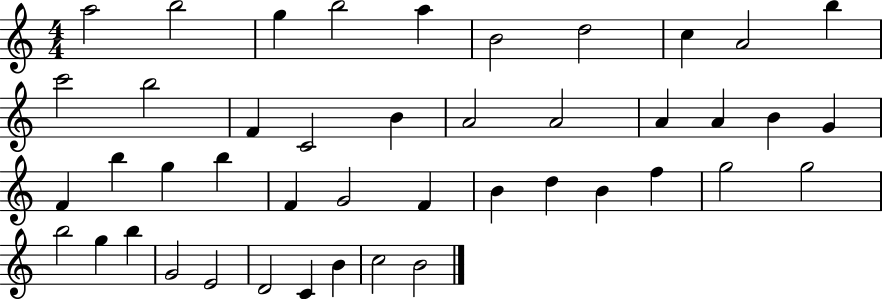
A5/h B5/h G5/q B5/h A5/q B4/h D5/h C5/q A4/h B5/q C6/h B5/h F4/q C4/h B4/q A4/h A4/h A4/q A4/q B4/q G4/q F4/q B5/q G5/q B5/q F4/q G4/h F4/q B4/q D5/q B4/q F5/q G5/h G5/h B5/h G5/q B5/q G4/h E4/h D4/h C4/q B4/q C5/h B4/h